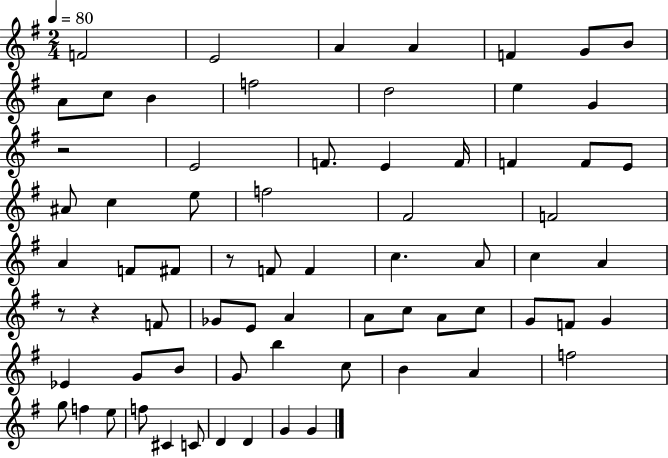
{
  \clef treble
  \numericTimeSignature
  \time 2/4
  \key g \major
  \tempo 4 = 80
  f'2 | e'2 | a'4 a'4 | f'4 g'8 b'8 | \break a'8 c''8 b'4 | f''2 | d''2 | e''4 g'4 | \break r2 | e'2 | f'8. e'4 f'16 | f'4 f'8 e'8 | \break ais'8 c''4 e''8 | f''2 | fis'2 | f'2 | \break a'4 f'8 fis'8 | r8 f'8 f'4 | c''4. a'8 | c''4 a'4 | \break r8 r4 f'8 | ges'8 e'8 a'4 | a'8 c''8 a'8 c''8 | g'8 f'8 g'4 | \break ees'4 g'8 b'8 | g'8 b''4 c''8 | b'4 a'4 | f''2 | \break g''8 f''4 e''8 | f''8 cis'4 c'8 | d'4 d'4 | g'4 g'4 | \break \bar "|."
}